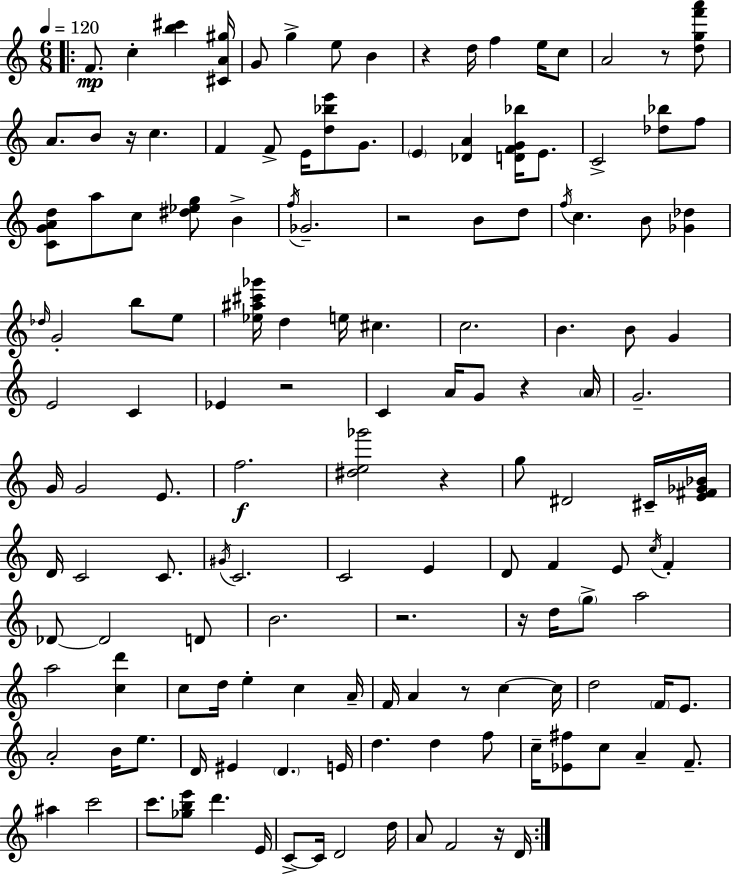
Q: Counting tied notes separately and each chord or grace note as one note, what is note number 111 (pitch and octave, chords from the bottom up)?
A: E4